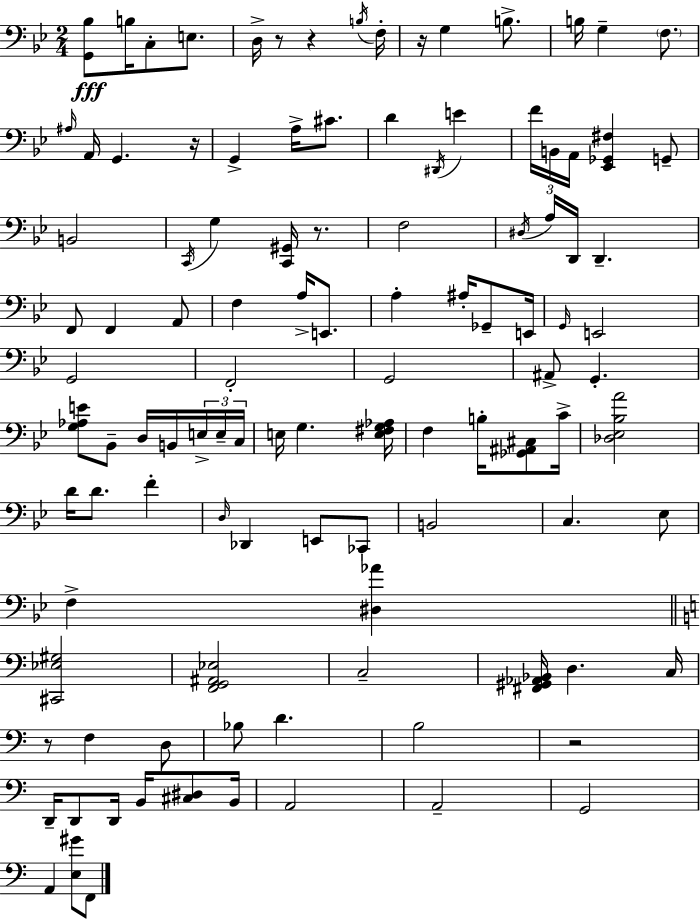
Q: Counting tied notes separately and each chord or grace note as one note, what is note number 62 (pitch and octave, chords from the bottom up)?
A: [E3,F#3,G3,Ab3]